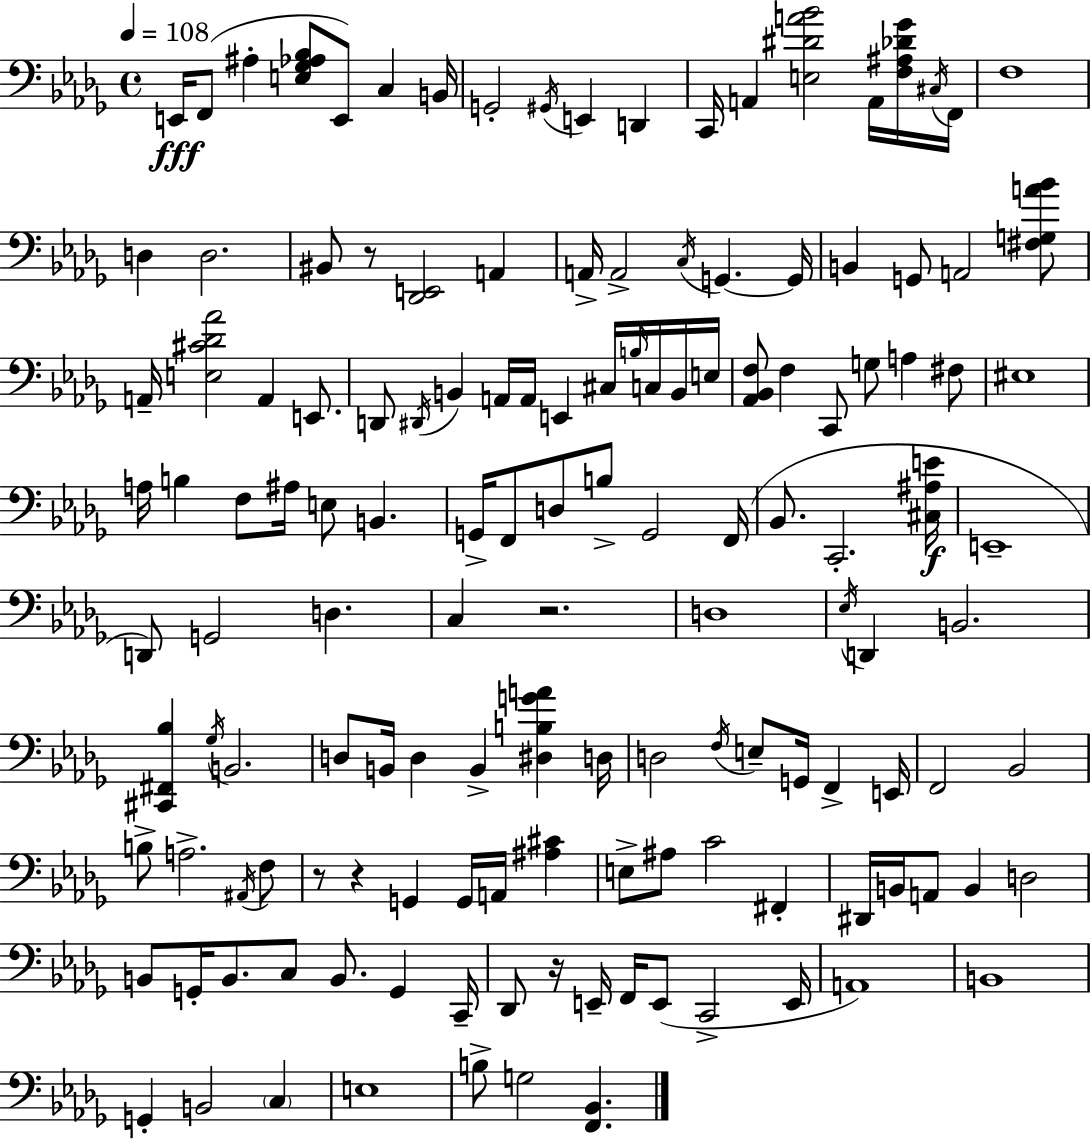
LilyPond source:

{
  \clef bass
  \time 4/4
  \defaultTimeSignature
  \key bes \minor
  \tempo 4 = 108
  e,16\fff f,8( ais4-. <e ges aes bes>8 e,8) c4 b,16 | g,2-. \acciaccatura { gis,16 } e,4 d,4 | c,16 a,4 <e dis' a' bes'>2 a,16 <f ais des' ges'>16 \acciaccatura { cis16 } f,16 | f1 | \break d4 d2. | bis,8 r8 <des, e,>2 a,4 | a,16-> a,2-> \acciaccatura { c16 } g,4.~ g,16 | b,4 g,8 a,2 <fis g a' bes'>8 | \break a,16-- <e cis' des' aes'>2 a,4 e,8. | d,8 \acciaccatura { dis,16 } b,4 a,16 a,16 e,4 cis16 \grace { b16 } c16 b,16 e16 | <aes, bes, f>8 f4 c,8 g8 a4 fis8 | eis1 | \break a16 b4 f8 ais16 e8 b,4. | g,16-> f,8 d8 b8-> g,2 f,16( | bes,8. c,2.-. <cis ais e'>16\f | e,1-- | \break d,8) g,2 d4. | c4 r2. | d1 | \acciaccatura { ees16 } d,4 b,2. | \break <cis, fis, bes>4 \acciaccatura { ges16 } b,2. | d8 b,16 d4 b,4-> <dis b g' a'>4 d16 | d2 \acciaccatura { f16 } e8-- g,16 f,4-> e,16 | f,2 bes,2 | \break b8-> a2.-> \acciaccatura { ais,16 } f8 | r8 r4 g,4 g,16 a,16 <ais cis'>4 | e8-> ais8 c'2 fis,4-. | dis,16 b,16 a,8 b,4 d2 | \break b,8 g,16-. b,8. c8 b,8. g,4 c,16-- | des,8 r16 e,16-- f,16 e,8( c,2-> e,16 | a,1) | b,1 | \break g,4-. b,2 \parenthesize c4 | e1 | b8-> g2 <f, bes,>4. | \bar "|."
}